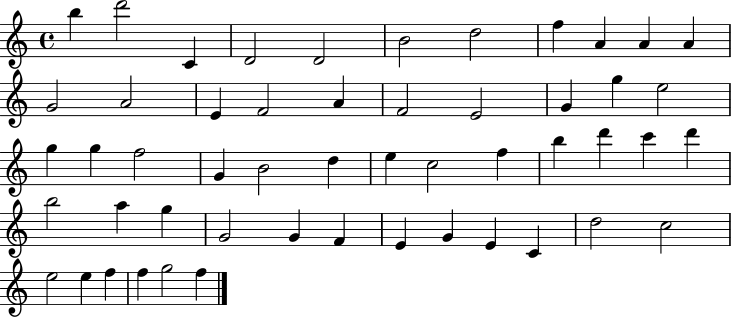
B5/q D6/h C4/q D4/h D4/h B4/h D5/h F5/q A4/q A4/q A4/q G4/h A4/h E4/q F4/h A4/q F4/h E4/h G4/q G5/q E5/h G5/q G5/q F5/h G4/q B4/h D5/q E5/q C5/h F5/q B5/q D6/q C6/q D6/q B5/h A5/q G5/q G4/h G4/q F4/q E4/q G4/q E4/q C4/q D5/h C5/h E5/h E5/q F5/q F5/q G5/h F5/q